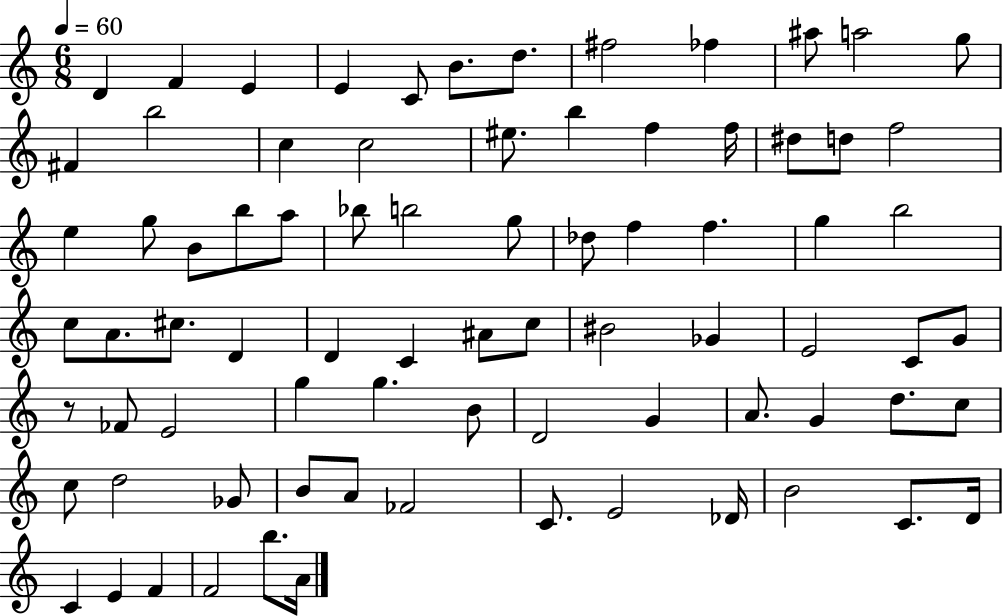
{
  \clef treble
  \numericTimeSignature
  \time 6/8
  \key c \major
  \tempo 4 = 60
  d'4 f'4 e'4 | e'4 c'8 b'8. d''8. | fis''2 fes''4 | ais''8 a''2 g''8 | \break fis'4 b''2 | c''4 c''2 | eis''8. b''4 f''4 f''16 | dis''8 d''8 f''2 | \break e''4 g''8 b'8 b''8 a''8 | bes''8 b''2 g''8 | des''8 f''4 f''4. | g''4 b''2 | \break c''8 a'8. cis''8. d'4 | d'4 c'4 ais'8 c''8 | bis'2 ges'4 | e'2 c'8 g'8 | \break r8 fes'8 e'2 | g''4 g''4. b'8 | d'2 g'4 | a'8. g'4 d''8. c''8 | \break c''8 d''2 ges'8 | b'8 a'8 fes'2 | c'8. e'2 des'16 | b'2 c'8. d'16 | \break c'4 e'4 f'4 | f'2 b''8. a'16 | \bar "|."
}